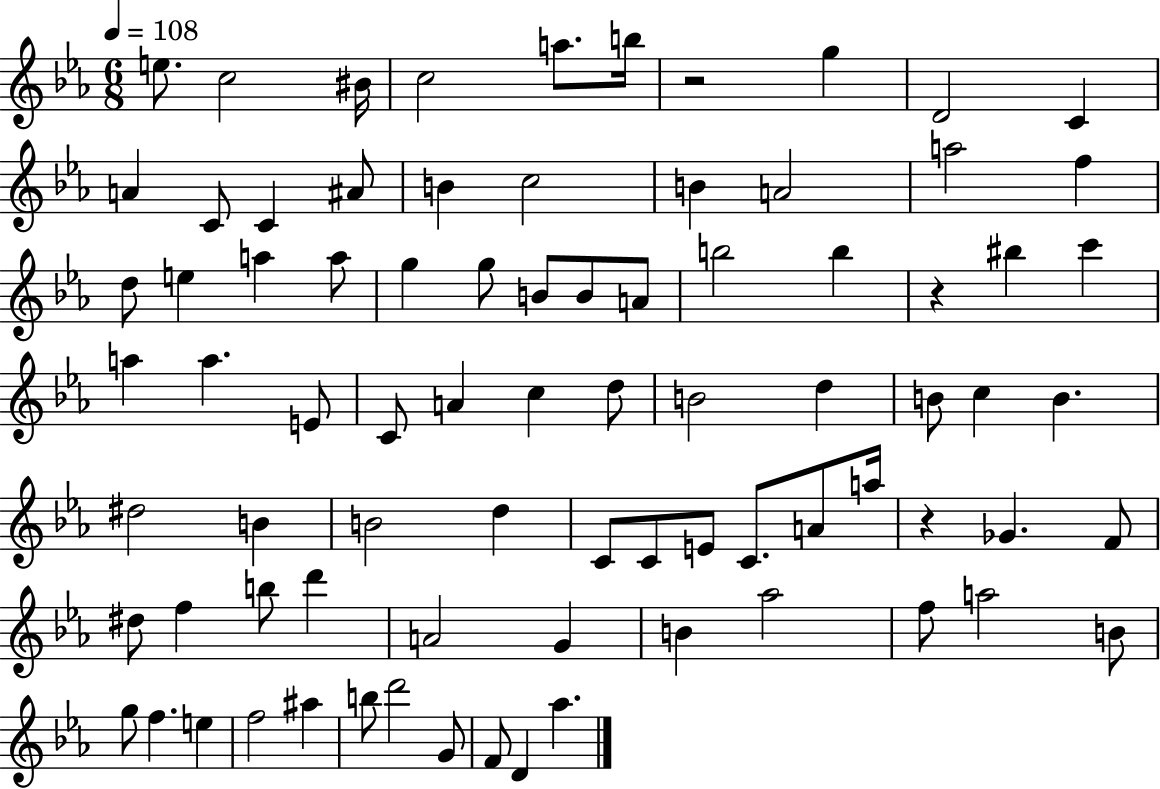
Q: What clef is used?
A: treble